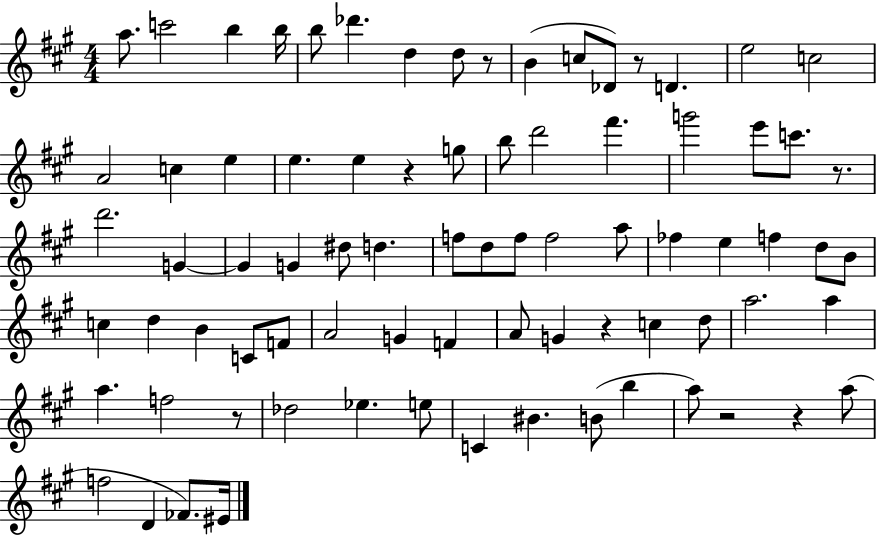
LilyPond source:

{
  \clef treble
  \numericTimeSignature
  \time 4/4
  \key a \major
  a''8. c'''2 b''4 b''16 | b''8 des'''4. d''4 d''8 r8 | b'4( c''8 des'8) r8 d'4. | e''2 c''2 | \break a'2 c''4 e''4 | e''4. e''4 r4 g''8 | b''8 d'''2 fis'''4. | g'''2 e'''8 c'''8. r8. | \break d'''2. g'4~ | g'4 g'4 dis''8 d''4. | f''8 d''8 f''8 f''2 a''8 | fes''4 e''4 f''4 d''8 b'8 | \break c''4 d''4 b'4 c'8 f'8 | a'2 g'4 f'4 | a'8 g'4 r4 c''4 d''8 | a''2. a''4 | \break a''4. f''2 r8 | des''2 ees''4. e''8 | c'4 bis'4. b'8( b''4 | a''8) r2 r4 a''8( | \break f''2 d'4 fes'8.) eis'16 | \bar "|."
}